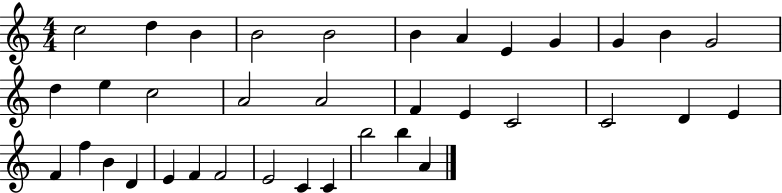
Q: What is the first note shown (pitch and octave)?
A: C5